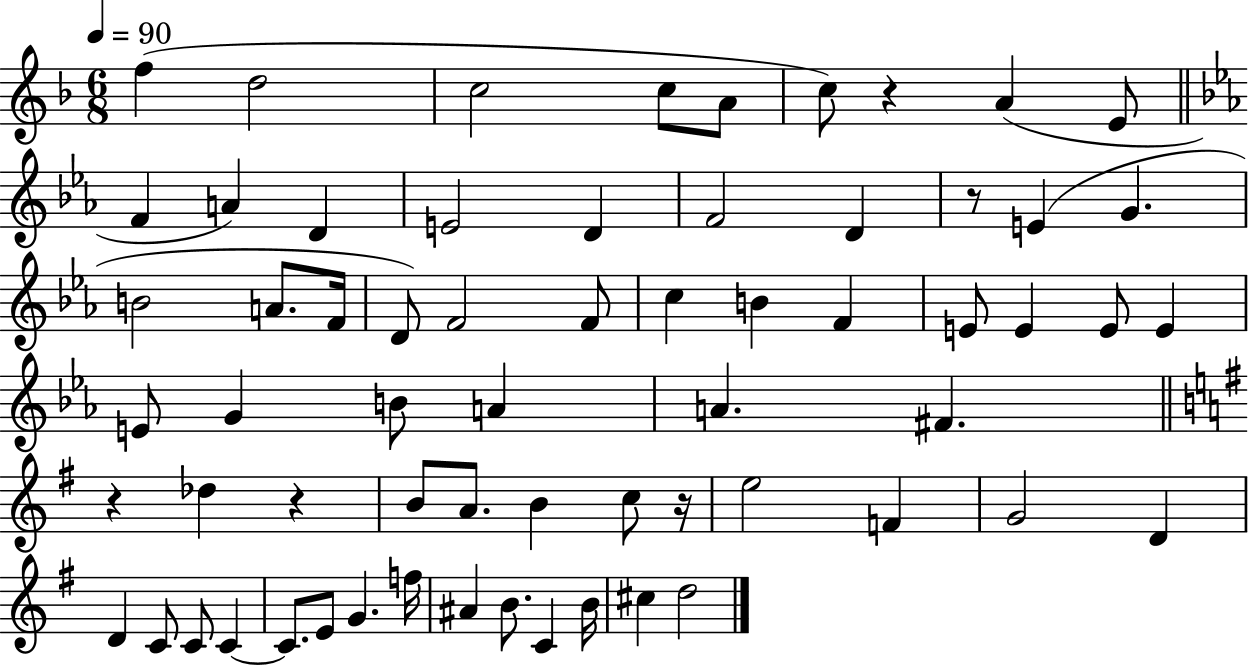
F5/q D5/h C5/h C5/e A4/e C5/e R/q A4/q E4/e F4/q A4/q D4/q E4/h D4/q F4/h D4/q R/e E4/q G4/q. B4/h A4/e. F4/s D4/e F4/h F4/e C5/q B4/q F4/q E4/e E4/q E4/e E4/q E4/e G4/q B4/e A4/q A4/q. F#4/q. R/q Db5/q R/q B4/e A4/e. B4/q C5/e R/s E5/h F4/q G4/h D4/q D4/q C4/e C4/e C4/q C4/e. E4/e G4/q. F5/s A#4/q B4/e. C4/q B4/s C#5/q D5/h